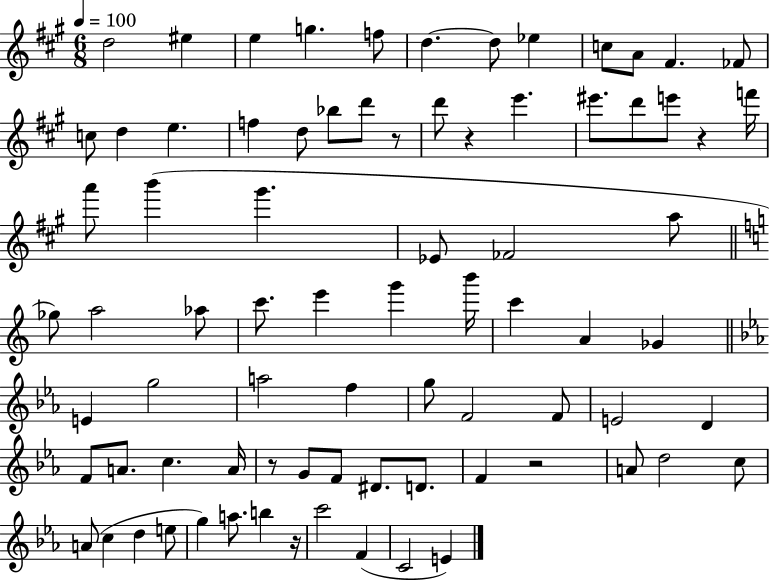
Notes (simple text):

D5/h E#5/q E5/q G5/q. F5/e D5/q. D5/e Eb5/q C5/e A4/e F#4/q. Fb4/e C5/e D5/q E5/q. F5/q D5/e Bb5/e D6/e R/e D6/e R/q E6/q. E#6/e. D6/e E6/e R/q F6/s A6/e B6/q G#6/q. Eb4/e Fb4/h A5/e Gb5/e A5/h Ab5/e C6/e. E6/q G6/q B6/s C6/q A4/q Gb4/q E4/q G5/h A5/h F5/q G5/e F4/h F4/e E4/h D4/q F4/e A4/e. C5/q. A4/s R/e G4/e F4/e D#4/e. D4/e. F4/q R/h A4/e D5/h C5/e A4/e C5/q D5/q E5/e G5/q A5/e. B5/q R/s C6/h F4/q C4/h E4/q